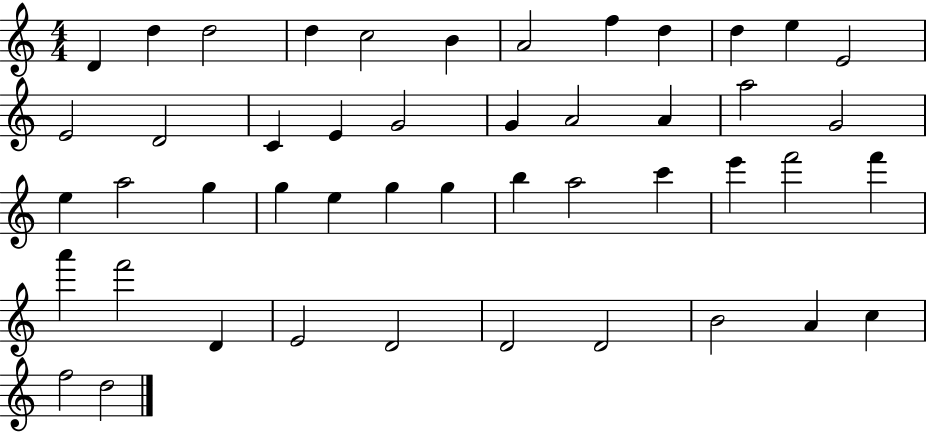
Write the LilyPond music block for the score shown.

{
  \clef treble
  \numericTimeSignature
  \time 4/4
  \key c \major
  d'4 d''4 d''2 | d''4 c''2 b'4 | a'2 f''4 d''4 | d''4 e''4 e'2 | \break e'2 d'2 | c'4 e'4 g'2 | g'4 a'2 a'4 | a''2 g'2 | \break e''4 a''2 g''4 | g''4 e''4 g''4 g''4 | b''4 a''2 c'''4 | e'''4 f'''2 f'''4 | \break a'''4 f'''2 d'4 | e'2 d'2 | d'2 d'2 | b'2 a'4 c''4 | \break f''2 d''2 | \bar "|."
}